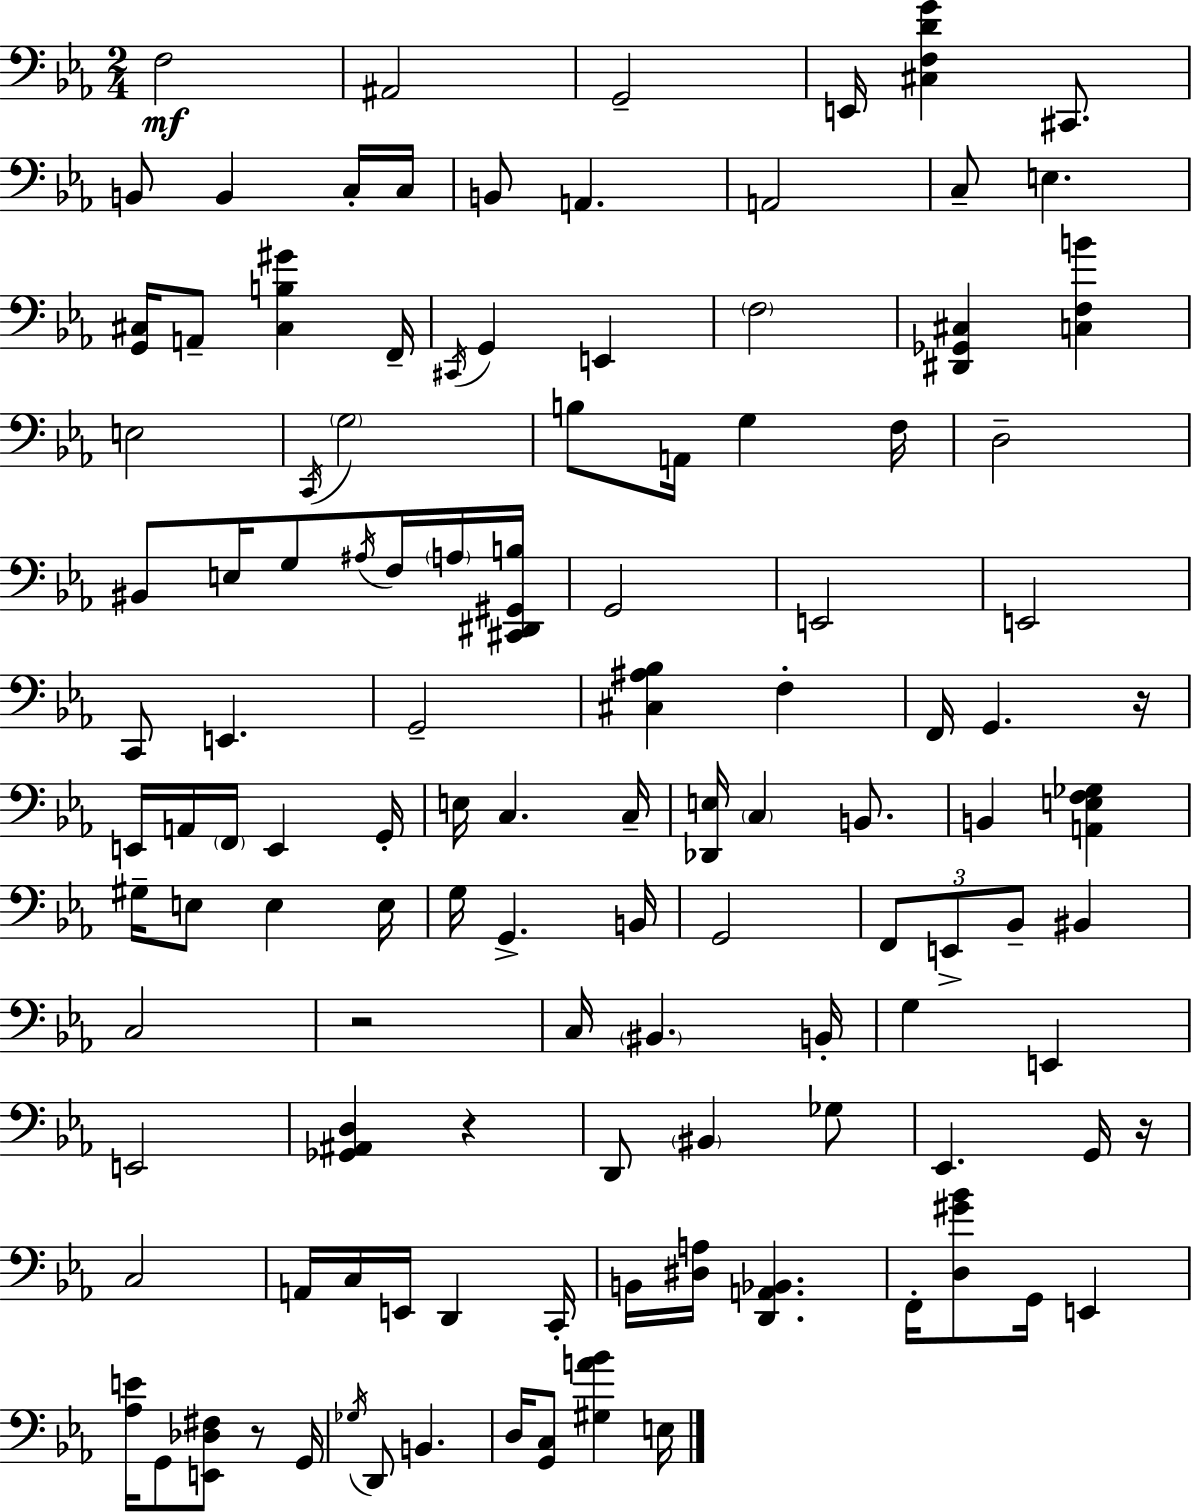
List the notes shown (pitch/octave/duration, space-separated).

F3/h A#2/h G2/h E2/s [C#3,F3,D4,G4]/q C#2/e. B2/e B2/q C3/s C3/s B2/e A2/q. A2/h C3/e E3/q. [G2,C#3]/s A2/e [C#3,B3,G#4]/q F2/s {C#2/s} G2/q E2/q F3/h [D#2,Gb2,C#3]/q [C3,F3,B4]/q E3/h {C2/s} G3/h B3/e A2/s G3/q F3/s D3/h B#2/e E3/s G3/e {A#3/s} F3/s A3/s [C#2,D#2,G#2,B3]/s G2/h E2/h E2/h C2/e E2/q. G2/h [C#3,A#3,Bb3]/q F3/q F2/s G2/q. R/s E2/s A2/s F2/s E2/q G2/s E3/s C3/q. C3/s [Db2,E3]/s C3/q B2/e. B2/q [A2,E3,F3,Gb3]/q G#3/s E3/e E3/q E3/s G3/s G2/q. B2/s G2/h 3(F2/e E2/e Bb2/e) B#2/q C3/h R/h C3/s B#2/q. B2/s G3/q E2/q E2/h [Gb2,A#2,D3]/q R/q D2/e B#2/q Gb3/e Eb2/q. G2/s R/s C3/h A2/s C3/s E2/s D2/q C2/s B2/s [D#3,A3]/s [D2,A2,Bb2]/q. F2/s [D3,G#4,Bb4]/e G2/s E2/q [Ab3,E4]/s G2/e [E2,Db3,F#3]/e R/e G2/s {Gb3/s} D2/e B2/q. D3/s [G2,C3]/e [G#3,A4,Bb4]/q E3/s